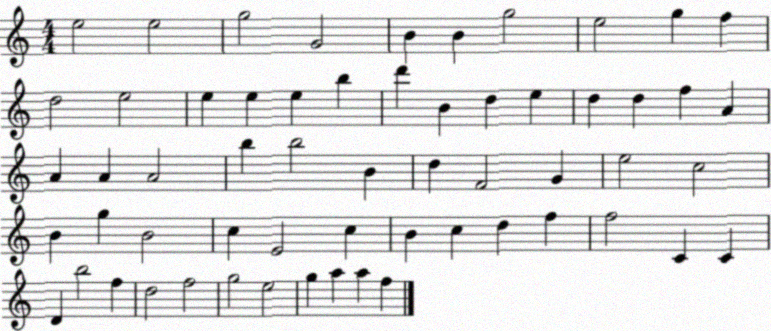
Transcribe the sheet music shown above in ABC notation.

X:1
T:
M:4/4
L:1/8
K:C
e4 e4 | g4 G4 | B2 B2 g4 | e4 g2 f2 |
d4 e4 | e2 e2 e2 b2 | d'2 B2 d2 e2 | d2 d2 f2 A2 |
A2 A2 A4 | b2 b4 B2 | d2 F4 G2 | e4 c4 |
B2 g2 B4 | c2 E4 c2 | B2 c2 d2 f2 | f4 C2 C2 |
D2 b4 f2 | d4 f4 | g4 e4 | g2 a2 a2 f2 |]